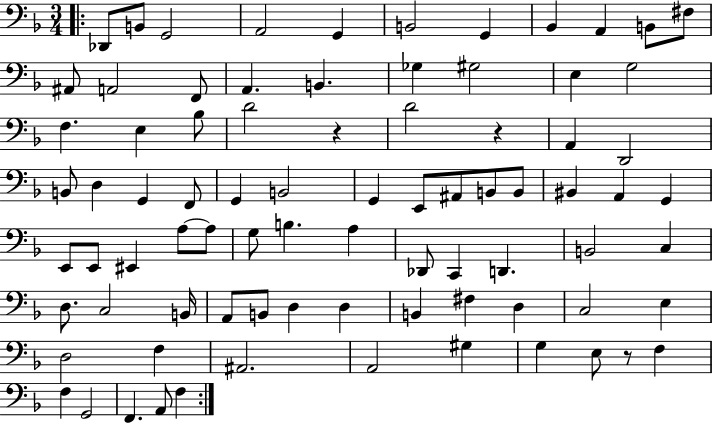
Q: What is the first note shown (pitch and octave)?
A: Db2